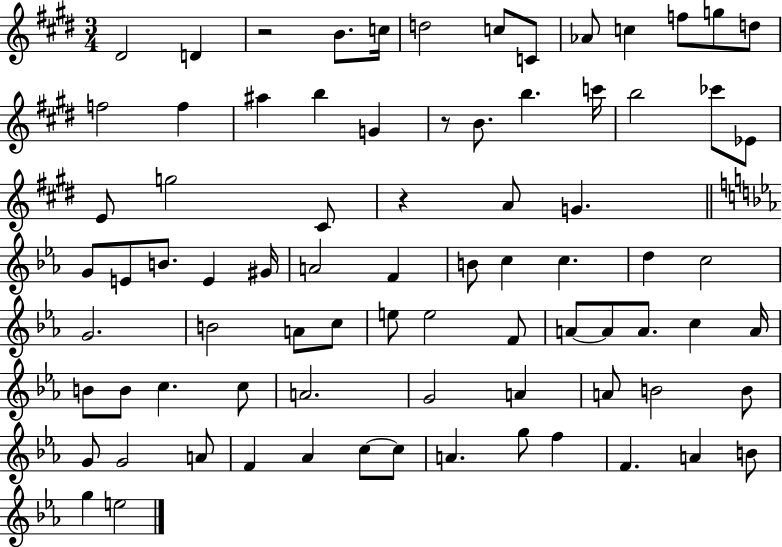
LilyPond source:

{
  \clef treble
  \numericTimeSignature
  \time 3/4
  \key e \major
  dis'2 d'4 | r2 b'8. c''16 | d''2 c''8 c'8 | aes'8 c''4 f''8 g''8 d''8 | \break f''2 f''4 | ais''4 b''4 g'4 | r8 b'8. b''4. c'''16 | b''2 ces'''8 ees'8 | \break e'8 g''2 cis'8 | r4 a'8 g'4. | \bar "||" \break \key c \minor g'8 e'8 b'8. e'4 gis'16 | a'2 f'4 | b'8 c''4 c''4. | d''4 c''2 | \break g'2. | b'2 a'8 c''8 | e''8 e''2 f'8 | a'8~ a'8 a'8. c''4 a'16 | \break b'8 b'8 c''4. c''8 | a'2. | g'2 a'4 | a'8 b'2 b'8 | \break g'8 g'2 a'8 | f'4 aes'4 c''8~ c''8 | a'4. g''8 f''4 | f'4. a'4 b'8 | \break g''4 e''2 | \bar "|."
}